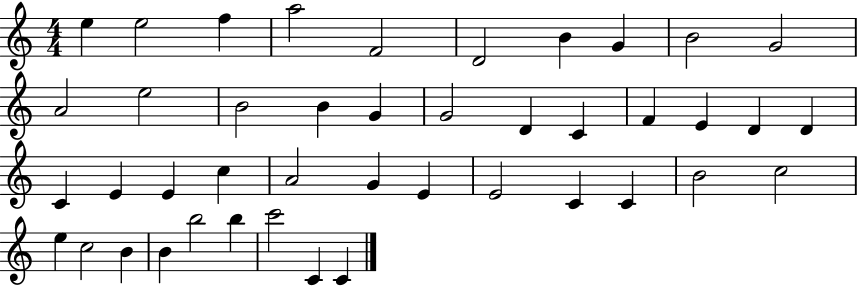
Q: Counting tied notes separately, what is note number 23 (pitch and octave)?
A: C4